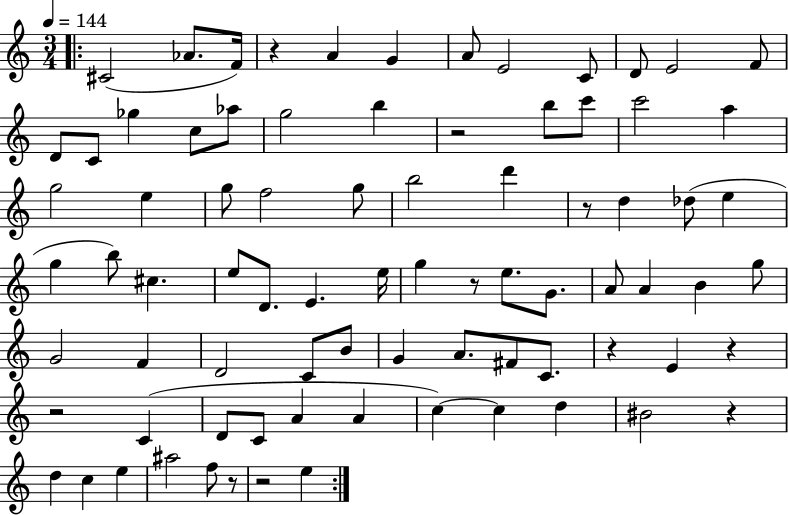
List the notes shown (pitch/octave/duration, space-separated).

C#4/h Ab4/e. F4/s R/q A4/q G4/q A4/e E4/h C4/e D4/e E4/h F4/e D4/e C4/e Gb5/q C5/e Ab5/e G5/h B5/q R/h B5/e C6/e C6/h A5/q G5/h E5/q G5/e F5/h G5/e B5/h D6/q R/e D5/q Db5/e E5/q G5/q B5/e C#5/q. E5/e D4/e. E4/q. E5/s G5/q R/e E5/e. G4/e. A4/e A4/q B4/q G5/e G4/h F4/q D4/h C4/e B4/e G4/q A4/e. F#4/e C4/e. R/q E4/q R/q R/h C4/q D4/e C4/e A4/q A4/q C5/q C5/q D5/q B#4/h R/q D5/q C5/q E5/q A#5/h F5/e R/e R/h E5/q